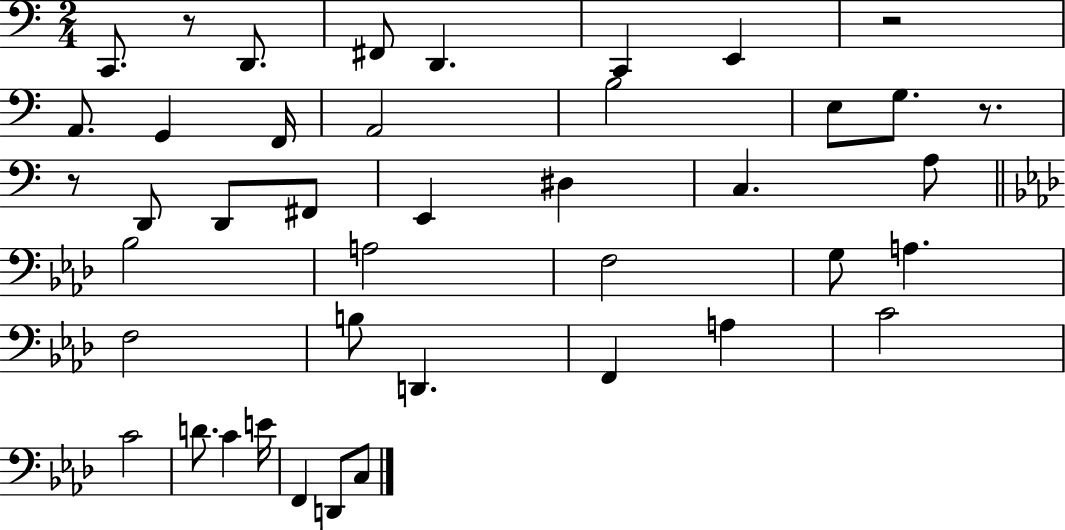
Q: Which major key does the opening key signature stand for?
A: C major